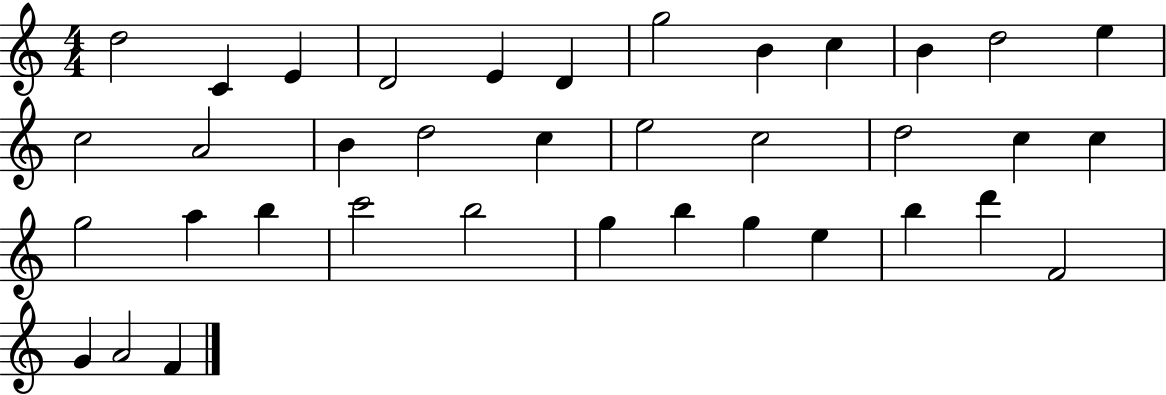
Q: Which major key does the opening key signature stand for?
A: C major